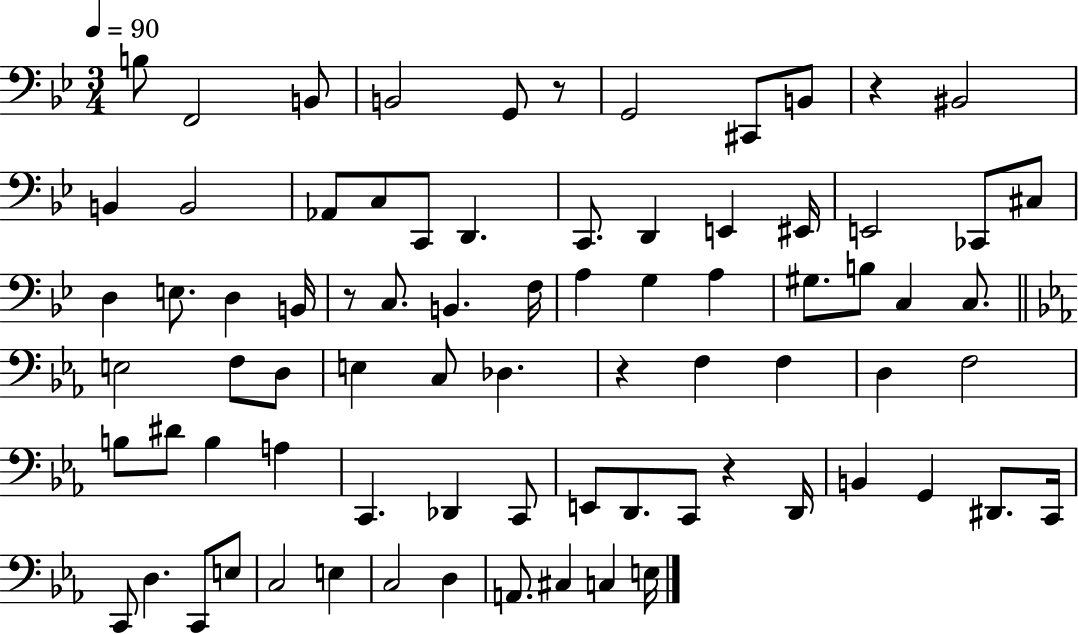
{
  \clef bass
  \numericTimeSignature
  \time 3/4
  \key bes \major
  \tempo 4 = 90
  b8 f,2 b,8 | b,2 g,8 r8 | g,2 cis,8 b,8 | r4 bis,2 | \break b,4 b,2 | aes,8 c8 c,8 d,4. | c,8. d,4 e,4 eis,16 | e,2 ces,8 cis8 | \break d4 e8. d4 b,16 | r8 c8. b,4. f16 | a4 g4 a4 | gis8. b8 c4 c8. | \break \bar "||" \break \key ees \major e2 f8 d8 | e4 c8 des4. | r4 f4 f4 | d4 f2 | \break b8 dis'8 b4 a4 | c,4. des,4 c,8 | e,8 d,8. c,8 r4 d,16 | b,4 g,4 dis,8. c,16 | \break c,8 d4. c,8 e8 | c2 e4 | c2 d4 | a,8. cis4 c4 e16 | \break \bar "|."
}